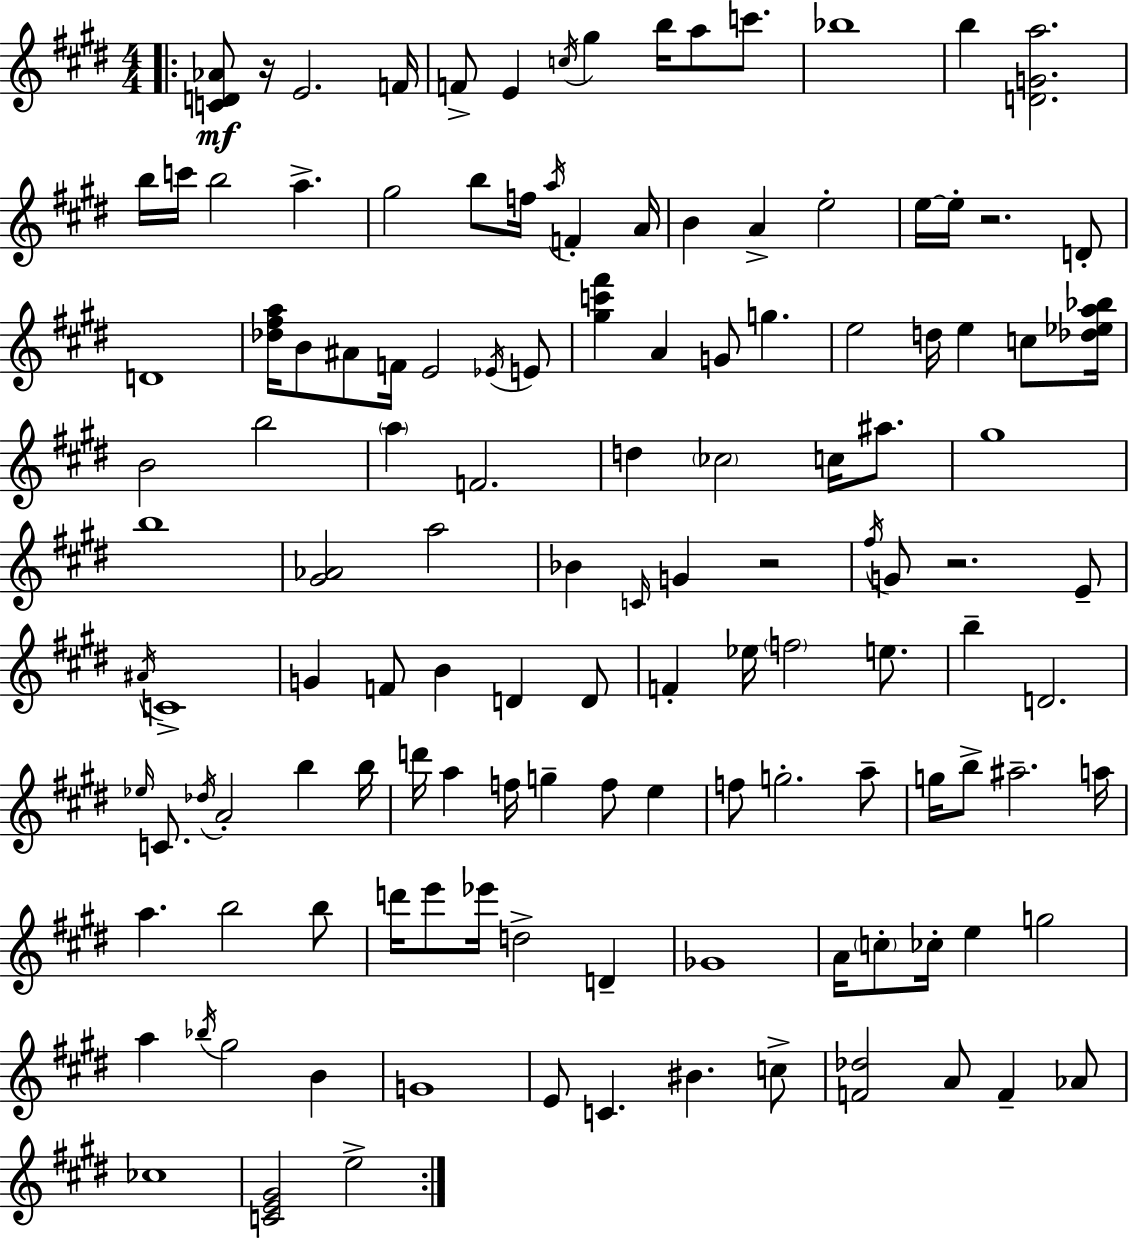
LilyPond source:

{
  \clef treble
  \numericTimeSignature
  \time 4/4
  \key e \major
  \repeat volta 2 { \bar ".|:" <c' d' aes'>8\mf r16 e'2. f'16 | f'8-> e'4 \acciaccatura { c''16 } gis''4 b''16 a''8 c'''8. | bes''1 | b''4 <d' g' a''>2. | \break b''16 c'''16 b''2 a''4.-> | gis''2 b''8 f''16 \acciaccatura { a''16 } f'4-. a'16 | b'4 a'4-> e''2-. | e''16~ e''16-. r2. d'8-. | \break d'1 | <des'' fis'' a''>16 b'8 ais'8 f'16 e'2 \acciaccatura { ees'16 } e'8 | <gis'' c''' fis'''>4 a'4 g'8 g''4. | e''2 d''16 e''4 c''8 <des'' ees'' a'' bes''>16 | \break b'2 b''2 | \parenthesize a''4 f'2. | d''4 \parenthesize ces''2 c''16 ais''8. | gis''1 | \break b''1 | <gis' aes'>2 a''2 | bes'4 \grace { c'16 } g'4 r2 | \acciaccatura { fis''16 } g'8 r2. e'8-- | \break \acciaccatura { ais'16 } c'1-> | g'4 f'8 b'4 d'4 d'8 | f'4-. ees''16 \parenthesize f''2 e''8. | b''4-- d'2. | \break \grace { ees''16 } c'8. \acciaccatura { des''16 } a'2-. b''4 b''16 | d'''16 a''4 f''16 g''4-- f''8 e''4 | f''8 g''2.-. a''8-- | g''16 b''8-> ais''2.-- a''16 | \break a''4. b''2 b''8 | d'''16 e'''8 ees'''16 d''2-> d'4-- | ges'1 | a'16 \parenthesize c''8-. ces''16-. e''4 g''2 | \break a''4 \acciaccatura { bes''16 } gis''2 b'4 | g'1 | e'8 c'4. bis'4. c''8-> | <f' des''>2 a'8 f'4-- aes'8 | \break ces''1 | <c' e' gis'>2 e''2-> | }
}